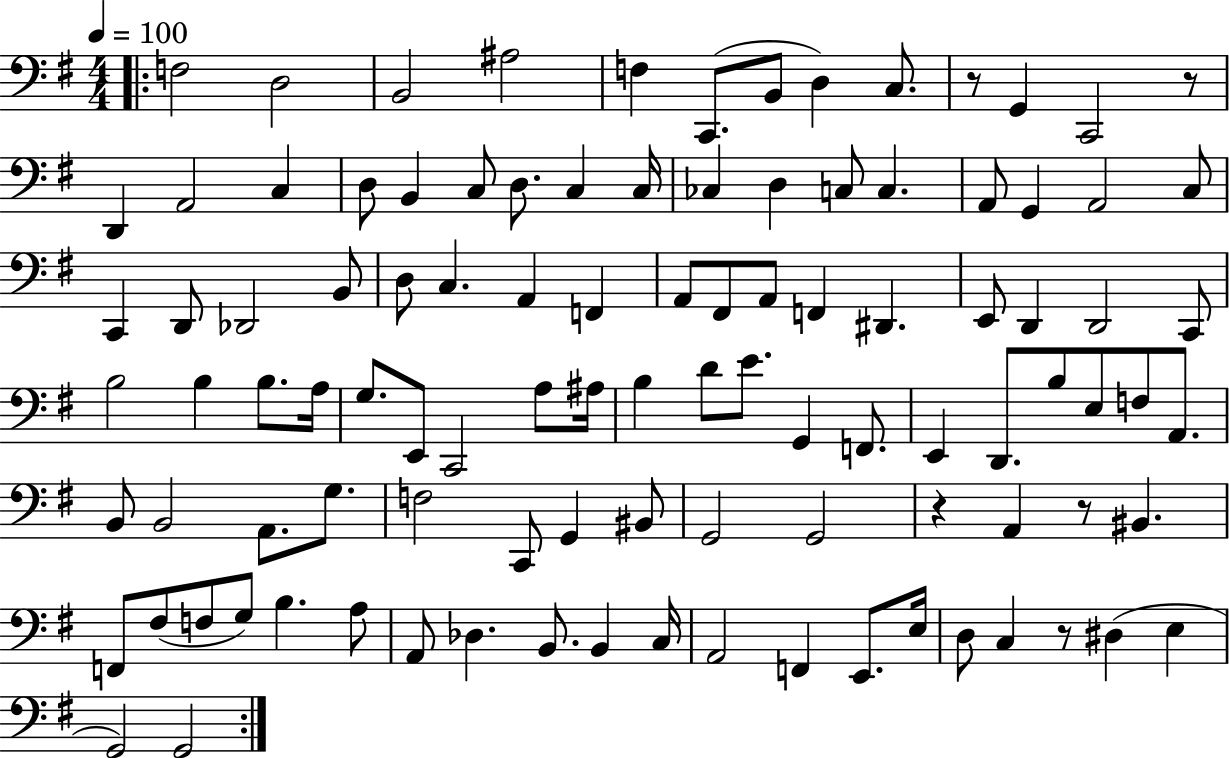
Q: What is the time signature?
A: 4/4